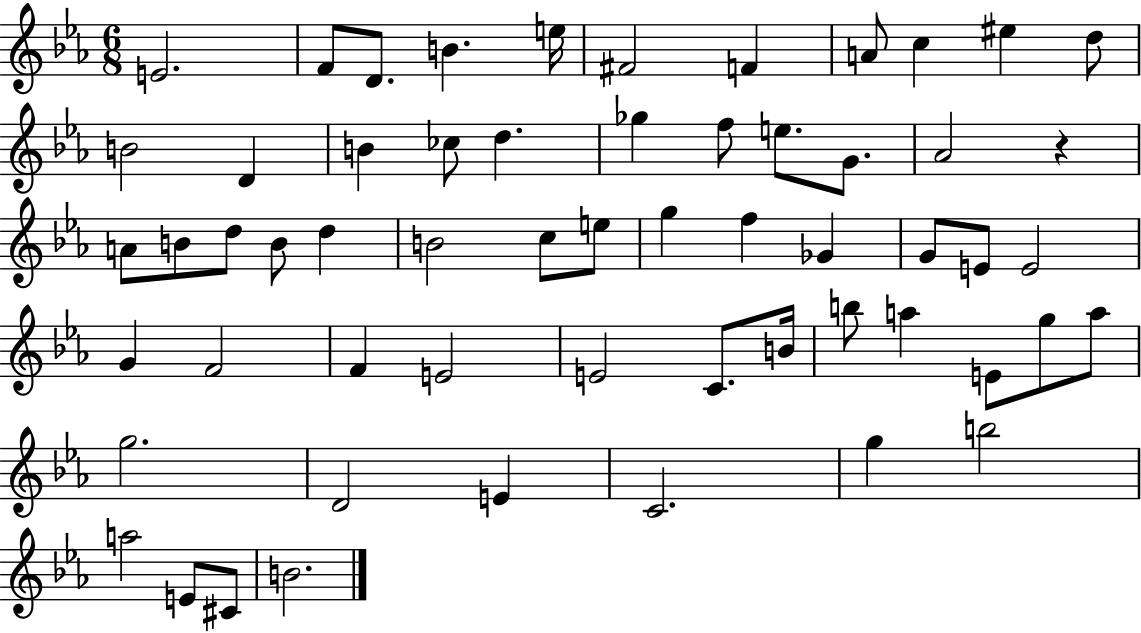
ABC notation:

X:1
T:
M:6/8
L:1/8
K:Eb
=E6 | F D3/2 =B3 =e/2 | ^F4 =F2 | =A c2 ^e2 d |
=B4 D2 | =B2 _c d3 | _g2 f =e3/2 =G3/2 | A4 z2 |
=A =B d =B d2 | =B4 c =e | g2 f2 _G2 | G =E =E4 |
G2 F4 | F2 =E4 | =E4 C3/2 =B/2 | =b =a2 =E g =a |
g6 | D4 =E2 | C6 | g2 =b4 |
=a4 =E ^C | =B6 |]